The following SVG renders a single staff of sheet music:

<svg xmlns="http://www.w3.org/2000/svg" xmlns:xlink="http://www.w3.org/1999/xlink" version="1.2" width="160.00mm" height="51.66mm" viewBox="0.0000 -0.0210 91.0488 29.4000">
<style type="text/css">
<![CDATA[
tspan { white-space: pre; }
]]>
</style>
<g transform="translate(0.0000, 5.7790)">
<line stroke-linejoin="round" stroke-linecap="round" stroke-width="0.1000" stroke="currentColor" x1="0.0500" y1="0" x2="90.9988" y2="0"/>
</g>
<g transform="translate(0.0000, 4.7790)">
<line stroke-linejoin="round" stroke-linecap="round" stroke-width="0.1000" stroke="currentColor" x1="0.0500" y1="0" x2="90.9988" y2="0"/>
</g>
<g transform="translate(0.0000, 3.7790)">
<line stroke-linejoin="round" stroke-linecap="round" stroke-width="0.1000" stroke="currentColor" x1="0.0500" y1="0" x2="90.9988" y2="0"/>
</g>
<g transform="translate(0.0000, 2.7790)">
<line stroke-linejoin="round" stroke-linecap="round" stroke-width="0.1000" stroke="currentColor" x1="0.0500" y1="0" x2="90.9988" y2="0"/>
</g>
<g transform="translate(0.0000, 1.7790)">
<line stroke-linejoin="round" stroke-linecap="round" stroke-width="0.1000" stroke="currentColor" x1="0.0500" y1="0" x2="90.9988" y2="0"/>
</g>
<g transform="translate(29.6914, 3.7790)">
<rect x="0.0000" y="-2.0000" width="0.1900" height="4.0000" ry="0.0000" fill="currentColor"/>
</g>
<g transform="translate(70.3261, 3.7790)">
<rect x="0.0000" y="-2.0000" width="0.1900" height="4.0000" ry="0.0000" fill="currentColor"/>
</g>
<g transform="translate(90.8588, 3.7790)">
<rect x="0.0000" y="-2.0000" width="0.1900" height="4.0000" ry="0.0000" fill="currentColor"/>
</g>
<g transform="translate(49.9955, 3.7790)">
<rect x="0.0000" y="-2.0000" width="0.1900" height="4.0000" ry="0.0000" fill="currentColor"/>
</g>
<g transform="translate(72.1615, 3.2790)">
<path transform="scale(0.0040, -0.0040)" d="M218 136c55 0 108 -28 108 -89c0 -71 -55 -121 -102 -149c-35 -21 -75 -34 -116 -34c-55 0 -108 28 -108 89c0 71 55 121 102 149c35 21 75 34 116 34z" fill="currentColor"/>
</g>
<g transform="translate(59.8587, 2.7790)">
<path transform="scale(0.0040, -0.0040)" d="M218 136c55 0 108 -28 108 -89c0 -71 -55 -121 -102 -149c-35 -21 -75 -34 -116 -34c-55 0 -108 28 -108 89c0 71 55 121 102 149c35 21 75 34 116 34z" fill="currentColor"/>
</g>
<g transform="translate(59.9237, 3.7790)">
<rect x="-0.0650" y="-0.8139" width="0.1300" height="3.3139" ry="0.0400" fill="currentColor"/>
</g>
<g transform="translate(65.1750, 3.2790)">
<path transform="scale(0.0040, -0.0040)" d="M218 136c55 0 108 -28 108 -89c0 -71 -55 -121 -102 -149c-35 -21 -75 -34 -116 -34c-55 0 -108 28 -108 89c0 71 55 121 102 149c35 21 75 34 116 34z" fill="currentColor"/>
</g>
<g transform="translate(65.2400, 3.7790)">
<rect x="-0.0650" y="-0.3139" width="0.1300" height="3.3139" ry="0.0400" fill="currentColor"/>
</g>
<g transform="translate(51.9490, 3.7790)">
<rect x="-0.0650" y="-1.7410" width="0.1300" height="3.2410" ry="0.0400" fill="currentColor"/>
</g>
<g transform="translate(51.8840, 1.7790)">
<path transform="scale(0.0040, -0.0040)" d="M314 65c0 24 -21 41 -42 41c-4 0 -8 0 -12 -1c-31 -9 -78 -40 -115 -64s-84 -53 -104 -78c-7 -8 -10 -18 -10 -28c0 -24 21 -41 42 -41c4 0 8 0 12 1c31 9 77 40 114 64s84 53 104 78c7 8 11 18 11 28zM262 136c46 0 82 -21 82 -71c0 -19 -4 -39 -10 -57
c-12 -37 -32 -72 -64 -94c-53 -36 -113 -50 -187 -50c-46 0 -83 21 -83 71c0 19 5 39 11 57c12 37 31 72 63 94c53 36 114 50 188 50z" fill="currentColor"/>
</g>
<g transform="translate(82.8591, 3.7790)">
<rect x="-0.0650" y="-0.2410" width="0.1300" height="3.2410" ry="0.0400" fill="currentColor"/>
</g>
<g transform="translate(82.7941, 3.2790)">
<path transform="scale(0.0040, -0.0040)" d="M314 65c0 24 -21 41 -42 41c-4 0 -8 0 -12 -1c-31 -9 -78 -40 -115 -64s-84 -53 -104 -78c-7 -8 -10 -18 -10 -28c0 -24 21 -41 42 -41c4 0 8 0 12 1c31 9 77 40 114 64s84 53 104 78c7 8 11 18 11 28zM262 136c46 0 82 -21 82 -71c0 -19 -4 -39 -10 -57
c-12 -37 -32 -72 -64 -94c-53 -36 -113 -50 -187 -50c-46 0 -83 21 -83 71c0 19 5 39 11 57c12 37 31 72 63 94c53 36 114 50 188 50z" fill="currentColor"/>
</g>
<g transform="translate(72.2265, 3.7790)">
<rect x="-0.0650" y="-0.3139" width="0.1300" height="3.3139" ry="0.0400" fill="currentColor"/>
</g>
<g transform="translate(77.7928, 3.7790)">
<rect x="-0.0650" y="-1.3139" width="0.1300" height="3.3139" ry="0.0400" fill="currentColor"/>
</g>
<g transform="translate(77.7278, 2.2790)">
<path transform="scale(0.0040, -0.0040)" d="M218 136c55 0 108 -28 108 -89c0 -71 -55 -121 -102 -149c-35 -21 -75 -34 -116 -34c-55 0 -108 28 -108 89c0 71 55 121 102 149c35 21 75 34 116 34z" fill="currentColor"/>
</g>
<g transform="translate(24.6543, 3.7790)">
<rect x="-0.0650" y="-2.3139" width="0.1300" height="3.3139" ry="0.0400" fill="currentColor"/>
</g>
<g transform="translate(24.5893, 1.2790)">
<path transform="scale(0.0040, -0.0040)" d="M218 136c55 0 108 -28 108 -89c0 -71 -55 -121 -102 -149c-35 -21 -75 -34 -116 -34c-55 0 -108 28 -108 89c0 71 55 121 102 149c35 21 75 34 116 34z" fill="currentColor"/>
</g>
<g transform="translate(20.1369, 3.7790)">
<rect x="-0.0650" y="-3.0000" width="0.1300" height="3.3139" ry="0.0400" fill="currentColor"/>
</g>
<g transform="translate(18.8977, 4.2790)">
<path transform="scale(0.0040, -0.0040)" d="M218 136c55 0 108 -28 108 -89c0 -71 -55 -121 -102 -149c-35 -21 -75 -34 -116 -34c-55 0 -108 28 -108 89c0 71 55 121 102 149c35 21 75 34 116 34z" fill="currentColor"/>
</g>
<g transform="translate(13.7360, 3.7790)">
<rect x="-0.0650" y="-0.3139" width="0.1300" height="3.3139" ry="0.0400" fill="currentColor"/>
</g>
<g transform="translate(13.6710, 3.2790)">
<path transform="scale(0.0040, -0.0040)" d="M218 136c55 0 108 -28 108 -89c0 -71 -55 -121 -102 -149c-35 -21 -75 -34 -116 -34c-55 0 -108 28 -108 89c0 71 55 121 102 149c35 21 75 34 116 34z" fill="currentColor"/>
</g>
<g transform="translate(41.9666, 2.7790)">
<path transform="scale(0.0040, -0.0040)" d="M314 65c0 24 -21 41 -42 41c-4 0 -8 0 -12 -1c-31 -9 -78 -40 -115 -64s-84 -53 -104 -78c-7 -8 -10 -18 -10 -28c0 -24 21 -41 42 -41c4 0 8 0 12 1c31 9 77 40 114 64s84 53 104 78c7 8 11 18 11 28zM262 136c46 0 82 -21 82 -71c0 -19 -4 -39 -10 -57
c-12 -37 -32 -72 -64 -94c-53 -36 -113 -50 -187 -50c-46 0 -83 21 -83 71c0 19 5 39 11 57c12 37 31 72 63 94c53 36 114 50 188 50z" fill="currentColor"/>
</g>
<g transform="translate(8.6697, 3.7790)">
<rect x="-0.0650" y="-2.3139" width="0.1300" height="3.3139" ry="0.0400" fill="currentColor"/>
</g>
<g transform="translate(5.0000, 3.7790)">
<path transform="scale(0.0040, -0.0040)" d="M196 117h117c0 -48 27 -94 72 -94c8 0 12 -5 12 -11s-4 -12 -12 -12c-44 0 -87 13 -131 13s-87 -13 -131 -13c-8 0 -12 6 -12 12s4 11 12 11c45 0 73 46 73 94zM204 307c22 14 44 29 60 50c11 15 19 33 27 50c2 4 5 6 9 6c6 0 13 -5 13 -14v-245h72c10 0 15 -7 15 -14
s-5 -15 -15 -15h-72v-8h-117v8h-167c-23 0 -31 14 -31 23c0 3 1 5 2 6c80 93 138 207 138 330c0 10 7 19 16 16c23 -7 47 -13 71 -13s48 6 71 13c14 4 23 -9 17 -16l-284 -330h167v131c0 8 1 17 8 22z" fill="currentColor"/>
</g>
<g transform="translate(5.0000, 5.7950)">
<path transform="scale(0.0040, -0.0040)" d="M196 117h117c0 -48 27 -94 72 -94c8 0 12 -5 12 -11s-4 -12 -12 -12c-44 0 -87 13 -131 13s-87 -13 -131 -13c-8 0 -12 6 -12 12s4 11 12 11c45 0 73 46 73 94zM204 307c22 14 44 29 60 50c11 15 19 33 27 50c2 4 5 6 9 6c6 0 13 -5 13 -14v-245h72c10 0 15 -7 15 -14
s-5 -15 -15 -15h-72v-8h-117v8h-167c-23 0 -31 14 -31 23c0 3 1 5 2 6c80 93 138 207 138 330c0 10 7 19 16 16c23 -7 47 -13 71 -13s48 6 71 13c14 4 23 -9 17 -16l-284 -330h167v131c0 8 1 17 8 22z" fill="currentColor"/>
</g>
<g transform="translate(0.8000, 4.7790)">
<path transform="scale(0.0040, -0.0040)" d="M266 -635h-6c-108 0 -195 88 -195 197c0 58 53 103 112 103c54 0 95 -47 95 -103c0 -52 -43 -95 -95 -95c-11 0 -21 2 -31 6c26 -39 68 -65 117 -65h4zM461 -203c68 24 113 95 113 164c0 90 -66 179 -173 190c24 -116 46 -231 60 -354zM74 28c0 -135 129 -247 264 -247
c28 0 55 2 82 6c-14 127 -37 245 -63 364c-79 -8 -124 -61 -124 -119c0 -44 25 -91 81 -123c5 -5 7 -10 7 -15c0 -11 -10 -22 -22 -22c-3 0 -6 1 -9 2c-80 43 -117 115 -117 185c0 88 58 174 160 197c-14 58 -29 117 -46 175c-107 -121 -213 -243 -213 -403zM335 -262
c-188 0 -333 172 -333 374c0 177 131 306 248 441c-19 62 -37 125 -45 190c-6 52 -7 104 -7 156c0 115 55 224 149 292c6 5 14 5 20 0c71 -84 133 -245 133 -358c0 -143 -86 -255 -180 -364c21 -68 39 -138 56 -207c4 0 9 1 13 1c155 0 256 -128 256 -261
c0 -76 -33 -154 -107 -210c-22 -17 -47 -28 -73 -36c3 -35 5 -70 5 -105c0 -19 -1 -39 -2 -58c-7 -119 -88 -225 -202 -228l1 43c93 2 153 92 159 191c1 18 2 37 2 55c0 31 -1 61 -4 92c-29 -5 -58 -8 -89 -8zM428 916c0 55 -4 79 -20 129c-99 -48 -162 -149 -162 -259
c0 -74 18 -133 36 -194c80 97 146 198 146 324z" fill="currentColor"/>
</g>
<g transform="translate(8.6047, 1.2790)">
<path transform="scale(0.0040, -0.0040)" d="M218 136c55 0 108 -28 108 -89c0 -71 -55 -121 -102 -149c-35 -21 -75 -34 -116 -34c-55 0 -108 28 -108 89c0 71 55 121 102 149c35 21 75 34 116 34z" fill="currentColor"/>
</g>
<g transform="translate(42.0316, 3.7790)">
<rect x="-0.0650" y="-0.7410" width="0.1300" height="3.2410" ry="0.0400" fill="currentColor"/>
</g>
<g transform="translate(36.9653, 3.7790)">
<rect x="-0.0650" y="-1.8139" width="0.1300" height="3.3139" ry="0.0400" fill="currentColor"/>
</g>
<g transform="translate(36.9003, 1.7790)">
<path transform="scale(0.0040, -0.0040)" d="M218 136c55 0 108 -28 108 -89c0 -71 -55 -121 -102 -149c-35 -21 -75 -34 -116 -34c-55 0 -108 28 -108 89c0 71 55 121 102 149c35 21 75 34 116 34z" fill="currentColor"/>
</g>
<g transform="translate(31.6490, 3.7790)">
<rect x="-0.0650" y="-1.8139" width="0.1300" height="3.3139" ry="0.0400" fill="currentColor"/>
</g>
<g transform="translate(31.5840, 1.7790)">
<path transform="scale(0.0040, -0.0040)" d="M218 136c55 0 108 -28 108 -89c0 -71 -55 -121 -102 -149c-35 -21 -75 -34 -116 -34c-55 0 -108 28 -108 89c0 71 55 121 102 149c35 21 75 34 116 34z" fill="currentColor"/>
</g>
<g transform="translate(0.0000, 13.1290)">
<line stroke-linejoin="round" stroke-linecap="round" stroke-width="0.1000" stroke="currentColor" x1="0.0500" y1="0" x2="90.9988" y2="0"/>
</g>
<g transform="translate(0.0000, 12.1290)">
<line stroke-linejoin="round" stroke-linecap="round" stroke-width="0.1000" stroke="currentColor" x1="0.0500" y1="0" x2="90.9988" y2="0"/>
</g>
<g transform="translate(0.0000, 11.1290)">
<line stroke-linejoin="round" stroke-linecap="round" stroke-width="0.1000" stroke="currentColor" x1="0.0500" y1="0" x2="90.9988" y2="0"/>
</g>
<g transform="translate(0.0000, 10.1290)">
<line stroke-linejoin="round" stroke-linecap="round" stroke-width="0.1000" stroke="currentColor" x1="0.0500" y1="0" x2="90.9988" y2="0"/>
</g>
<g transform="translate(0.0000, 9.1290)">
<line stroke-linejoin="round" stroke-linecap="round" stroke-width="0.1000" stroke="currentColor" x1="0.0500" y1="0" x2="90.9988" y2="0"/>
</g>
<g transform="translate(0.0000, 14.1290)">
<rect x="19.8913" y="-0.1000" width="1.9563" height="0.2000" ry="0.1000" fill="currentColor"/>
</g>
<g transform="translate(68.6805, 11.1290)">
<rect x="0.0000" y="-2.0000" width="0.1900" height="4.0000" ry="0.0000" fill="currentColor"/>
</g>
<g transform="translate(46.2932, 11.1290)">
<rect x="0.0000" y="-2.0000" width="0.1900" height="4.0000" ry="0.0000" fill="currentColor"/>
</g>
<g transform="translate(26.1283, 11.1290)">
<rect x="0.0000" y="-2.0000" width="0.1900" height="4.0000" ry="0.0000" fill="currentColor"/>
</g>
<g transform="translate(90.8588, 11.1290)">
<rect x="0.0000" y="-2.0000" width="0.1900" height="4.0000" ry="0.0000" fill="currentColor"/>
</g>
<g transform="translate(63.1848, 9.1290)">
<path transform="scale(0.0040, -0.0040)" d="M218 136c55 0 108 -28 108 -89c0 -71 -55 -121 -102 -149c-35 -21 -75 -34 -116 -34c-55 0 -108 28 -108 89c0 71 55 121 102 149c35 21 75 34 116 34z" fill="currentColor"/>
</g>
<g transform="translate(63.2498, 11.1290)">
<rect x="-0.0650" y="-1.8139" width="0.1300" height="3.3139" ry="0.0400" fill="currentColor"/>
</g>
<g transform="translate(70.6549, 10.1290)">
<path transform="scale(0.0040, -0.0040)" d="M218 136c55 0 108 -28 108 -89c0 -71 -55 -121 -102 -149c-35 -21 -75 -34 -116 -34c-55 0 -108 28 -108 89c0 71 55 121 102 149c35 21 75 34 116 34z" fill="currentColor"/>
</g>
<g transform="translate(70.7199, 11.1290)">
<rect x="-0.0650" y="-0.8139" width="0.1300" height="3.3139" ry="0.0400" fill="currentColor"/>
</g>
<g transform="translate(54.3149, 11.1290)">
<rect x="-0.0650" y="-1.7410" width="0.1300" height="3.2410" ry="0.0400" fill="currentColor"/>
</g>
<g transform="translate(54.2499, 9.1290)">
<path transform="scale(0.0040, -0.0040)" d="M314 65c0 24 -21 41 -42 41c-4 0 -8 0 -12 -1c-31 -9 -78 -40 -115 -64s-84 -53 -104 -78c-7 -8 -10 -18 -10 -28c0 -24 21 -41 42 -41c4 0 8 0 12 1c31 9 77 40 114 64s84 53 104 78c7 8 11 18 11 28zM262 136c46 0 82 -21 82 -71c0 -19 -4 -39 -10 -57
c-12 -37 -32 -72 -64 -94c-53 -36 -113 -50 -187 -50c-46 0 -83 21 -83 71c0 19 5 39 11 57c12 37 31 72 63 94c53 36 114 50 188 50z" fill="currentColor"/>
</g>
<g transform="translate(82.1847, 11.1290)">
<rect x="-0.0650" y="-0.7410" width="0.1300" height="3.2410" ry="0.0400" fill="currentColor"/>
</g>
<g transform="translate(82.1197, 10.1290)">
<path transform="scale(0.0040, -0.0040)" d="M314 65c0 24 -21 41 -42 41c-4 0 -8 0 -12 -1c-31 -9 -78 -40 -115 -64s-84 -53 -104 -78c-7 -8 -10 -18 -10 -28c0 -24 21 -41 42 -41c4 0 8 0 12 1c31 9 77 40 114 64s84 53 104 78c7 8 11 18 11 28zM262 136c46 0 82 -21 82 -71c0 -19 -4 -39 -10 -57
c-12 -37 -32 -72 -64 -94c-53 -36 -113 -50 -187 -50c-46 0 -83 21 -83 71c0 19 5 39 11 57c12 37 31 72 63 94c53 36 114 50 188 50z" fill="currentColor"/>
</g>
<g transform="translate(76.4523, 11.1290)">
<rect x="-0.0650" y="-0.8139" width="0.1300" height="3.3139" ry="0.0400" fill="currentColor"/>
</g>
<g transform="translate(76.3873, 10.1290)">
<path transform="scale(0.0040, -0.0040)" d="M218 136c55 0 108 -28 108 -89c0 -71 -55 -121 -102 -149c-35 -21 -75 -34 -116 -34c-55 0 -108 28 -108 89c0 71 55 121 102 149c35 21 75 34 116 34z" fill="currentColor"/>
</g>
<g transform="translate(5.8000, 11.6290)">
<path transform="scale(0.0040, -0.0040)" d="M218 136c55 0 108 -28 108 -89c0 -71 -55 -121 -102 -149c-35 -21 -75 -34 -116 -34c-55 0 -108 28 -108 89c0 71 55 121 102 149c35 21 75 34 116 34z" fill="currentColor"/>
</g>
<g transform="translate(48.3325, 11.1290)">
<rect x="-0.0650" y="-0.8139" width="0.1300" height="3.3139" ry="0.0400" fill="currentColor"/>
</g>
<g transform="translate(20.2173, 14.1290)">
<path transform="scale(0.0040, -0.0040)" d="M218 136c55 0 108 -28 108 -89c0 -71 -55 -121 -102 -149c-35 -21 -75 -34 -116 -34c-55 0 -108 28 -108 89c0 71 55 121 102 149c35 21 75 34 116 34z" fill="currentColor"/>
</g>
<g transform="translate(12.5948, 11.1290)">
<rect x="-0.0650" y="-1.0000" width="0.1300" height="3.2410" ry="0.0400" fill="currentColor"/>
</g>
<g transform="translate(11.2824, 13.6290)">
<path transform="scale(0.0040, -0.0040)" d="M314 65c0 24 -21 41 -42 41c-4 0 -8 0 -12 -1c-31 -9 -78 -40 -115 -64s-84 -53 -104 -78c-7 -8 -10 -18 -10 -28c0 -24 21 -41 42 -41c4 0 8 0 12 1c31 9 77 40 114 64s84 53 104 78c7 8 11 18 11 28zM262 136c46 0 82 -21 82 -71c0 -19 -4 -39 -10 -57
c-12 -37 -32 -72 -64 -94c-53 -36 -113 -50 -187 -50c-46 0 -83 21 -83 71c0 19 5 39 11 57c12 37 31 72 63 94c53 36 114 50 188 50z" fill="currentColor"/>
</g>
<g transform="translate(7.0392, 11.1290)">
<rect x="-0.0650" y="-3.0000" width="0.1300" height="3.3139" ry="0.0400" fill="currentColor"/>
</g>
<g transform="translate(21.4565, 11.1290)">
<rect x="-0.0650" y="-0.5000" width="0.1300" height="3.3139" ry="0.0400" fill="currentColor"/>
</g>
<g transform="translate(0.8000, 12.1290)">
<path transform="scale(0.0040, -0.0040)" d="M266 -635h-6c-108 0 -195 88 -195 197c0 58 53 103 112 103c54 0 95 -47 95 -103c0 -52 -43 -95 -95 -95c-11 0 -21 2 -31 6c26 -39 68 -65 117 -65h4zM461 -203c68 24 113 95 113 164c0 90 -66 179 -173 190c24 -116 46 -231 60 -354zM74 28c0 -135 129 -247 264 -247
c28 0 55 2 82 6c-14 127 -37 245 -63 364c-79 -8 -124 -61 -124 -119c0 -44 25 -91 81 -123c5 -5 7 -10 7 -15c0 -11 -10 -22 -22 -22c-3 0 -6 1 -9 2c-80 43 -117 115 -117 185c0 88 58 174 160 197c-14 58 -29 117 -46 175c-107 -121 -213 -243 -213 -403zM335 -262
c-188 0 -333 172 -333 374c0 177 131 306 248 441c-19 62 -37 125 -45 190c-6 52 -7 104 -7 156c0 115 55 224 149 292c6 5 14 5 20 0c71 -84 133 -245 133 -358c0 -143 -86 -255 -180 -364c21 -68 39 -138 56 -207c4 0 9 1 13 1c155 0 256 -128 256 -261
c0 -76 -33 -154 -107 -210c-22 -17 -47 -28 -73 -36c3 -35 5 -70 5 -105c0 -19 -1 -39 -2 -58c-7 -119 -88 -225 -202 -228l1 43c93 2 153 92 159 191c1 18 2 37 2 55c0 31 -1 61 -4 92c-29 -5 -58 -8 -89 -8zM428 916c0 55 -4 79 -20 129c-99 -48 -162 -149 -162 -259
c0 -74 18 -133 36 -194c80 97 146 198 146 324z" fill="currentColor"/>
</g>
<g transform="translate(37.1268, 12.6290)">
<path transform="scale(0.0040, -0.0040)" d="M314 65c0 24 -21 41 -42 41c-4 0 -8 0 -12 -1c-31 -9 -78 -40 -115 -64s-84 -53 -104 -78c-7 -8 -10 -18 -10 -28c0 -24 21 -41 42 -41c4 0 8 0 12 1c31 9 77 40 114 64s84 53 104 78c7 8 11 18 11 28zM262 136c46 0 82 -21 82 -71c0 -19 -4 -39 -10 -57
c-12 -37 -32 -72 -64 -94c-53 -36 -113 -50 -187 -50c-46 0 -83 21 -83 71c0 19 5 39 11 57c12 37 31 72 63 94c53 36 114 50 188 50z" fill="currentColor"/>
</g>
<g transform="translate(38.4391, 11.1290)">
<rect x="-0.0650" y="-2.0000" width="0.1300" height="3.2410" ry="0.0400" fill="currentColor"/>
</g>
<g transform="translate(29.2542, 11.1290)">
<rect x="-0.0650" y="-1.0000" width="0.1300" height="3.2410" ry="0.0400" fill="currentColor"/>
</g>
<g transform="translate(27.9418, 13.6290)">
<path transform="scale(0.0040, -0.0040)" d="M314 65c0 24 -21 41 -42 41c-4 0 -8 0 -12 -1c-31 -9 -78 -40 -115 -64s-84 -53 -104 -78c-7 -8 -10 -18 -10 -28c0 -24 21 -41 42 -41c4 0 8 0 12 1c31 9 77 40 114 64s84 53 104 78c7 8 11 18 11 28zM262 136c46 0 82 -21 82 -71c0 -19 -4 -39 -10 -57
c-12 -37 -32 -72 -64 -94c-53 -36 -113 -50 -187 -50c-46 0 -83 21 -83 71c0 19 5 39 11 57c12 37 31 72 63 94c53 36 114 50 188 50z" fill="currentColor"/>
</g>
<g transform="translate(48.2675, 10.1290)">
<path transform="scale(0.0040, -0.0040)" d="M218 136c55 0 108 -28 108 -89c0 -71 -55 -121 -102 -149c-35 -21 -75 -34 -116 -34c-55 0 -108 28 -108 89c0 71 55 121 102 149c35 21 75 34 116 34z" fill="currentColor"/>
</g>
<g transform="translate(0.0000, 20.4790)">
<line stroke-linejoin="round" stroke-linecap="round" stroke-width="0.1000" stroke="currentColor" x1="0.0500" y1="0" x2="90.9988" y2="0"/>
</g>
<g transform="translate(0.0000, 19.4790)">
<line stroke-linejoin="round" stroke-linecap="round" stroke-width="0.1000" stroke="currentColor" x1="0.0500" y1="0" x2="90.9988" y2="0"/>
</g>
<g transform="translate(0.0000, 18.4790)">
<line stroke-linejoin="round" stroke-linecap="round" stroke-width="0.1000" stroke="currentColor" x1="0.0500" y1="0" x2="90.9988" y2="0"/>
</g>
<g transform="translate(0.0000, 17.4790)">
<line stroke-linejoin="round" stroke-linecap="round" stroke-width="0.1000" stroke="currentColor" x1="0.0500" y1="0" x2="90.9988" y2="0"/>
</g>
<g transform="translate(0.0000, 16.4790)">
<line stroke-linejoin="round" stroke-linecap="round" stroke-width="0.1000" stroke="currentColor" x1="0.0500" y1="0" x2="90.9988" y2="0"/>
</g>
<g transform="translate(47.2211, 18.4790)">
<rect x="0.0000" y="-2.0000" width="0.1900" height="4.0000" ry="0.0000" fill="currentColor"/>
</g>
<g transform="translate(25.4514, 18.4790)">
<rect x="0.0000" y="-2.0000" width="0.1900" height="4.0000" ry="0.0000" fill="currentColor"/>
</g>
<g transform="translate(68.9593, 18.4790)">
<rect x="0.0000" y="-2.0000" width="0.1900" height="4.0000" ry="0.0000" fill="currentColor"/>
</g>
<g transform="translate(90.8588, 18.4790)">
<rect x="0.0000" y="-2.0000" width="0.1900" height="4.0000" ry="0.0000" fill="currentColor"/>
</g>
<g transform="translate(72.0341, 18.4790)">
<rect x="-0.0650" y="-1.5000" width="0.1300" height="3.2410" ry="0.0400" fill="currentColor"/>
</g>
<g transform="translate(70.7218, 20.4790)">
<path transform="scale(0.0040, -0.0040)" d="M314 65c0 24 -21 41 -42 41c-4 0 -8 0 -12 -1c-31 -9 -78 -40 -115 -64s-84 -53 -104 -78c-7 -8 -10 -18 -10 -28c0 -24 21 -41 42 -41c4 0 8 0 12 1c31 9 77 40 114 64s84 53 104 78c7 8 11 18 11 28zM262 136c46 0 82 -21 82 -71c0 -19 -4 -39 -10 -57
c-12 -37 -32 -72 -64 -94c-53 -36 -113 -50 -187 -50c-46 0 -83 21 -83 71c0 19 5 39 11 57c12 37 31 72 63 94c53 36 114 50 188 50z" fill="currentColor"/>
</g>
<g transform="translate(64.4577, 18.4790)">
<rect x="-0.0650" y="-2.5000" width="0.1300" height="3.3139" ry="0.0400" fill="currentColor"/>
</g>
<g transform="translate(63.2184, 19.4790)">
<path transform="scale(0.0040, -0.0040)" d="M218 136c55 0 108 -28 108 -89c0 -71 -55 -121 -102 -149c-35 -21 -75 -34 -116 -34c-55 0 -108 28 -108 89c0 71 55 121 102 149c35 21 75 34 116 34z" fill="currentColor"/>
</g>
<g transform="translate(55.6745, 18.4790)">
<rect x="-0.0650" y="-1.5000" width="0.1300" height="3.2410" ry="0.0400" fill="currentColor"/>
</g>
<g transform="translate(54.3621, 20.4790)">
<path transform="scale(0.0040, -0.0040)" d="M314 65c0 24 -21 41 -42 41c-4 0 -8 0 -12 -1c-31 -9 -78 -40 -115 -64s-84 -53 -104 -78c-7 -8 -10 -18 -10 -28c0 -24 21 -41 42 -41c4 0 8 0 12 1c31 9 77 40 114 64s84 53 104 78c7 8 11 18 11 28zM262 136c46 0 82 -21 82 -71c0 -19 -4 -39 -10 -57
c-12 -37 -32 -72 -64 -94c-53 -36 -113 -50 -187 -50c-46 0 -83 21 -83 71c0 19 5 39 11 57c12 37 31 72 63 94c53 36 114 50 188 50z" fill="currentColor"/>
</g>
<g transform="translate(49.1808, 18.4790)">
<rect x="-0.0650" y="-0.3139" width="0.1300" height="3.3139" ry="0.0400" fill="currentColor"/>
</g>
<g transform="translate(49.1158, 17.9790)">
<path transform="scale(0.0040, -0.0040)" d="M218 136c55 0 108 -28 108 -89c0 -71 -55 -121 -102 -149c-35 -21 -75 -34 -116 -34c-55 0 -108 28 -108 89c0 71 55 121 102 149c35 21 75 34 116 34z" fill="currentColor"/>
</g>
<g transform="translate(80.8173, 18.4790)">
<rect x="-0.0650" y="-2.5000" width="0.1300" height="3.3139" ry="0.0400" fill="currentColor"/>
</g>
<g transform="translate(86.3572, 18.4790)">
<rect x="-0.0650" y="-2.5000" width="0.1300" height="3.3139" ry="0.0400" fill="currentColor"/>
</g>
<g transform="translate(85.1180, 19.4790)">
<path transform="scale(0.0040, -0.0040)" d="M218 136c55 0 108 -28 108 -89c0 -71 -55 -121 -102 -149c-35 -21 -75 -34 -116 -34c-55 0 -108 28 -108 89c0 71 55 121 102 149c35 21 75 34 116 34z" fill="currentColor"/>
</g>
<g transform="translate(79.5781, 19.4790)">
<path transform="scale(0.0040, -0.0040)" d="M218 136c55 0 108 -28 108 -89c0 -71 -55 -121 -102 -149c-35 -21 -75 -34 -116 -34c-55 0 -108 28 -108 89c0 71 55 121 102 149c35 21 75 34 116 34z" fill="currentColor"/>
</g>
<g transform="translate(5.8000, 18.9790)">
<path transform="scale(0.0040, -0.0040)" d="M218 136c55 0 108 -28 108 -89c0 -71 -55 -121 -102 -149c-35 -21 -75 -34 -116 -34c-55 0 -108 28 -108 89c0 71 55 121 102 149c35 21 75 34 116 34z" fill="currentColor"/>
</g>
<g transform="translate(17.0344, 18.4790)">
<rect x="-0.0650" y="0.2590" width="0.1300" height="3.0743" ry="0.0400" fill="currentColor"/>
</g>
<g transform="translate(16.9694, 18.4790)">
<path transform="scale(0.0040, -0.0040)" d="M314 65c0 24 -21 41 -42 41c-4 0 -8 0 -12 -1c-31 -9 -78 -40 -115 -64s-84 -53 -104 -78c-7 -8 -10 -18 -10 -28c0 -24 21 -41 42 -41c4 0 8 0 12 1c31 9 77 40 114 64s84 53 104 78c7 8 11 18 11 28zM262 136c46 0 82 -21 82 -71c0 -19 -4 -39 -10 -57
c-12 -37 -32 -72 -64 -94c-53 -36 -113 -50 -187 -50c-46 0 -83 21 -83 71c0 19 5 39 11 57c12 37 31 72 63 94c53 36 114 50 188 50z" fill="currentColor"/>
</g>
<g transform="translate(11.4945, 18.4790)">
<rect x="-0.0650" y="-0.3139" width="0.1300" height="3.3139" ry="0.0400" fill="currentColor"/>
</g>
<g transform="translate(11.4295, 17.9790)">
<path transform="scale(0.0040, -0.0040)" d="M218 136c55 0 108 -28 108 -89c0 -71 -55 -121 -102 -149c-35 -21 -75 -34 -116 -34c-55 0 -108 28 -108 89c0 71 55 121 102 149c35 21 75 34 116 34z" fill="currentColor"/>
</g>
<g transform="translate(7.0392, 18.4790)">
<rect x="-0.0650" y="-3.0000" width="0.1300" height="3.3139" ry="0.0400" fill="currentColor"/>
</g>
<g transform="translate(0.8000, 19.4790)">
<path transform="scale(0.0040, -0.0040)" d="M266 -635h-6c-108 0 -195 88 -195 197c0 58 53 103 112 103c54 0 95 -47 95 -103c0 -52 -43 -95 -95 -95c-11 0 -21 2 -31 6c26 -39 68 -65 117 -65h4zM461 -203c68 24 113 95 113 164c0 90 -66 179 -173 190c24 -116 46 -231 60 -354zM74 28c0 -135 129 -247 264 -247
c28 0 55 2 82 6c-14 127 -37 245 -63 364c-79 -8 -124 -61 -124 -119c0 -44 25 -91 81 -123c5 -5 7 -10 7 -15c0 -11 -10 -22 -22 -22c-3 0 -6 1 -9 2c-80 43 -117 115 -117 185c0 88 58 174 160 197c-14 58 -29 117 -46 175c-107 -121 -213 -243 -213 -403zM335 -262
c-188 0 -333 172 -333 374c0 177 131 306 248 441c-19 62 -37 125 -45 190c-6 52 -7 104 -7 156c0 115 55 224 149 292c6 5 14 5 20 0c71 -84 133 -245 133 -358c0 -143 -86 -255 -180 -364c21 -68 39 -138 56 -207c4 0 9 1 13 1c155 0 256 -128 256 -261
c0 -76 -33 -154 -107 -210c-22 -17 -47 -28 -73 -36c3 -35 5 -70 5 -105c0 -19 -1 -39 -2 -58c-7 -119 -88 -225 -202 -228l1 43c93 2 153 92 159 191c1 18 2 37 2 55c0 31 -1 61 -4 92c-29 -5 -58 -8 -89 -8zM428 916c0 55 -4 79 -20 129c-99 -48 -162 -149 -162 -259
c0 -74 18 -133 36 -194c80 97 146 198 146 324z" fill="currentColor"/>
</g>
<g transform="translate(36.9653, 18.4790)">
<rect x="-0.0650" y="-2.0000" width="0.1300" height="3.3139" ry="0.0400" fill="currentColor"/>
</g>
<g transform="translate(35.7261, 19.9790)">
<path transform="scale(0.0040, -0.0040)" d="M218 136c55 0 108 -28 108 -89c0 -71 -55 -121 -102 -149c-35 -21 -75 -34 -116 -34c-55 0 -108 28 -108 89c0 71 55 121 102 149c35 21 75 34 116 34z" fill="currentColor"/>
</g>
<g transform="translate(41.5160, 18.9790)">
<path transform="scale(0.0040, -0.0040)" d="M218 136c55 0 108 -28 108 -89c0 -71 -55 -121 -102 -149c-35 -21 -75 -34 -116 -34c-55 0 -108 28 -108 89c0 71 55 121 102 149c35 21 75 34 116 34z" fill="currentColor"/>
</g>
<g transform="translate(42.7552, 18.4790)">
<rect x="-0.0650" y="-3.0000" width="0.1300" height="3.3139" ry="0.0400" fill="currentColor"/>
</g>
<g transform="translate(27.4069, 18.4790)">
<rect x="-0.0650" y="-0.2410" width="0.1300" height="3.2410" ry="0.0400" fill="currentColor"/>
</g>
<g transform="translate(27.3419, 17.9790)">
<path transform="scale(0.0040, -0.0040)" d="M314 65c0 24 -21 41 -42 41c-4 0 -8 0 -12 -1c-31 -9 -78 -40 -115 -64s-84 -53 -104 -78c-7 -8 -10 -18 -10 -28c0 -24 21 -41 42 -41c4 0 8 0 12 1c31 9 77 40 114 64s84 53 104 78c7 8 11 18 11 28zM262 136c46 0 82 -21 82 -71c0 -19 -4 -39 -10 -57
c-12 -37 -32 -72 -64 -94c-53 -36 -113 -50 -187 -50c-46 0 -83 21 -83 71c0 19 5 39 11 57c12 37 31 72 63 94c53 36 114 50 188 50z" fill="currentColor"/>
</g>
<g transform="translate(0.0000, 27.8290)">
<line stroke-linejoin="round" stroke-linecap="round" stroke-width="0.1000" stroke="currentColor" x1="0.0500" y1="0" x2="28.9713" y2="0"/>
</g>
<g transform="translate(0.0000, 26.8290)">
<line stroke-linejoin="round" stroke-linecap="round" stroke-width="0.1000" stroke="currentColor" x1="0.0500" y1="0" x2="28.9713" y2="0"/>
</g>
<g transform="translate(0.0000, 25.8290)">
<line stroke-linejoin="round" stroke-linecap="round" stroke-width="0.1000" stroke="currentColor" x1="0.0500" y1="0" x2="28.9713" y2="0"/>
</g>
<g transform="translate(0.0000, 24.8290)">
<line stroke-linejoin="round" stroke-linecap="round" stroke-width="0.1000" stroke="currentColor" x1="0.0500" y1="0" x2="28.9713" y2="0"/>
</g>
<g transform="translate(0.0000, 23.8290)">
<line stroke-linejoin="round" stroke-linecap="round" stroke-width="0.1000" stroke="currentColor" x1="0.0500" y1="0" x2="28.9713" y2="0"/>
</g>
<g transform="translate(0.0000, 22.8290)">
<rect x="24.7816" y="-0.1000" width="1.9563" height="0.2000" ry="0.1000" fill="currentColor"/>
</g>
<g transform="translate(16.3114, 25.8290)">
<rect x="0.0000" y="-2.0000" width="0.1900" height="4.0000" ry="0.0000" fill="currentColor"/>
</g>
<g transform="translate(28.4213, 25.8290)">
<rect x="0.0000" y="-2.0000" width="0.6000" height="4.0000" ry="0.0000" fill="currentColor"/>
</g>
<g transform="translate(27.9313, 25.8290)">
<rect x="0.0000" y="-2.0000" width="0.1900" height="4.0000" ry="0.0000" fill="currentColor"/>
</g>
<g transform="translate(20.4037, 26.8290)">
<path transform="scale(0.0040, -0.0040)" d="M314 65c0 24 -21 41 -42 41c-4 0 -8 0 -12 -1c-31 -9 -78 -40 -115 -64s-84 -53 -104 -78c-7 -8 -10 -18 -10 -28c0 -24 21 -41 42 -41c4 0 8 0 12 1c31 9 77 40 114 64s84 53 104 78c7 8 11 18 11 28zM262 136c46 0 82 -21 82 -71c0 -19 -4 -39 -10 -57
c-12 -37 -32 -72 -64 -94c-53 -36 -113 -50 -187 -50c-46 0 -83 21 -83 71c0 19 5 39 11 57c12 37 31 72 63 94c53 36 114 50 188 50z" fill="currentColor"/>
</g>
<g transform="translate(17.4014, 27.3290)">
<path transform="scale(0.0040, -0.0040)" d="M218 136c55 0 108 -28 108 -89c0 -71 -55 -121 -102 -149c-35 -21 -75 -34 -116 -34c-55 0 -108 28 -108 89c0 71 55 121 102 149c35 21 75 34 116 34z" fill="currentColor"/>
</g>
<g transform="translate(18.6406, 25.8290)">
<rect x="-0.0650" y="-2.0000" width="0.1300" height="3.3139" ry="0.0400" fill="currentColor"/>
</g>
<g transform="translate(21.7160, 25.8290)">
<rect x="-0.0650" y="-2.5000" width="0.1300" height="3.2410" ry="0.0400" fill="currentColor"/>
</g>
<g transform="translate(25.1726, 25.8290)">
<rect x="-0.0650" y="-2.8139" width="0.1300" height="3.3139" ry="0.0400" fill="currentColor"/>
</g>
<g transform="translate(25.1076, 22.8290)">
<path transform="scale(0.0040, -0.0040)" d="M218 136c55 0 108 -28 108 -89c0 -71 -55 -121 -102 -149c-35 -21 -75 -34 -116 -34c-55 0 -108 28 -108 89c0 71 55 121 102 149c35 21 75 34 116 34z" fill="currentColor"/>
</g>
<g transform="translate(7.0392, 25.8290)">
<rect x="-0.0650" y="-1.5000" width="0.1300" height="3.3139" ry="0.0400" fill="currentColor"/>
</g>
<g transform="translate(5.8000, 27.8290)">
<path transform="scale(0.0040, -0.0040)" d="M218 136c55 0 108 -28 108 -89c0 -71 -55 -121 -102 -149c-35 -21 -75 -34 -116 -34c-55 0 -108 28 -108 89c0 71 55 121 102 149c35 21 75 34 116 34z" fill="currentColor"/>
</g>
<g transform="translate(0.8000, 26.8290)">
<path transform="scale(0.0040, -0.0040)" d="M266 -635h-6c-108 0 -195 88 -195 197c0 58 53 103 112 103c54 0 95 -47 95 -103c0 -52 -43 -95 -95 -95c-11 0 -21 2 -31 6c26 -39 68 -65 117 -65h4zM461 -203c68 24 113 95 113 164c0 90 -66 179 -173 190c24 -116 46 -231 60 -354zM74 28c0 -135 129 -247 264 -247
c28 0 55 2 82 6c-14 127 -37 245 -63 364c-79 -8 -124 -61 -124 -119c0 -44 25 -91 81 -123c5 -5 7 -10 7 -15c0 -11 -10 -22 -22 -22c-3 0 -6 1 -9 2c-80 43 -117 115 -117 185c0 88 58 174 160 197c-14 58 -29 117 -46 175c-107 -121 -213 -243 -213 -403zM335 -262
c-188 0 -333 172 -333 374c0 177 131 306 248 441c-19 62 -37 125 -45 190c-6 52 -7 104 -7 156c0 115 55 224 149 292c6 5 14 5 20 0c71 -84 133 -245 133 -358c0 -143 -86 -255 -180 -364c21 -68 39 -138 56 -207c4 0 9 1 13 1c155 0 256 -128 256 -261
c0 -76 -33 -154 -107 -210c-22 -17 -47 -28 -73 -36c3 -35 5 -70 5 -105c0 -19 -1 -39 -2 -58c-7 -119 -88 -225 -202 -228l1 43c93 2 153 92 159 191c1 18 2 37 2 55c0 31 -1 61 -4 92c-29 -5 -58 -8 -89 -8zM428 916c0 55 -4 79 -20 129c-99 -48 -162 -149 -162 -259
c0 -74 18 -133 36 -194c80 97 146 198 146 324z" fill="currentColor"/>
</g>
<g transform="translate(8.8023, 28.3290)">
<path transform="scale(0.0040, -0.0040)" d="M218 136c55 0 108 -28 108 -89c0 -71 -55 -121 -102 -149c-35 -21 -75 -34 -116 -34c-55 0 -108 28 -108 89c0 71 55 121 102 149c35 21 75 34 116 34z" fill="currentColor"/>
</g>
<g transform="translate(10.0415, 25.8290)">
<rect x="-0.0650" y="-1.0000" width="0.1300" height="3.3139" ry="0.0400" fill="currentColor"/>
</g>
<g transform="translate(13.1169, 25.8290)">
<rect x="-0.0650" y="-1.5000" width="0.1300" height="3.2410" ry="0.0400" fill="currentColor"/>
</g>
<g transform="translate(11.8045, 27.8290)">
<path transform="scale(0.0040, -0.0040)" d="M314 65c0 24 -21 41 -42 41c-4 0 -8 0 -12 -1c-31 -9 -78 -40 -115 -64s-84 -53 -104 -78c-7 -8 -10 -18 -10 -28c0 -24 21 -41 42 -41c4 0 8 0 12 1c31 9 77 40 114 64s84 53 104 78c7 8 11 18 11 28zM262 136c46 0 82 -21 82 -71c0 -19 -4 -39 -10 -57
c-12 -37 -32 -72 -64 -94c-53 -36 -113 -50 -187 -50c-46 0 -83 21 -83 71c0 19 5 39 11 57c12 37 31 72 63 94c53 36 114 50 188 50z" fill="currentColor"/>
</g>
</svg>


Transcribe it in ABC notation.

X:1
T:
M:4/4
L:1/8
K:C
g2 c2 A2 g2 | f2 f2 d4 | f4 d2 c2 | c2 e2 c4 |
A2 D4 C2 | D4 F4 | d2 f4 f2 | d2 d2 d4 |
A2 c2 B4 | c4 F2 A2 | c2 E4 G2 | E4 G2 G2 |
E2 D2 E4 | F2 G4 a2 |]